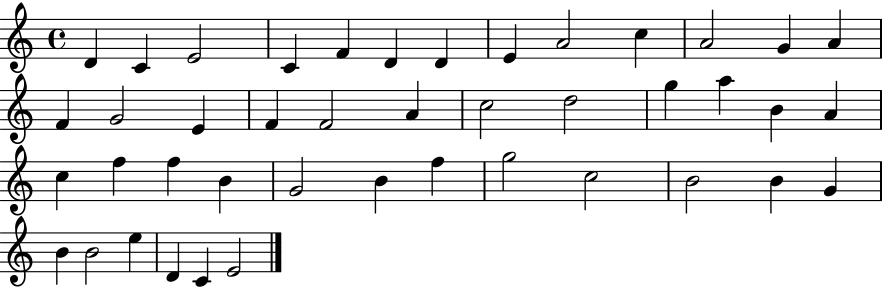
{
  \clef treble
  \time 4/4
  \defaultTimeSignature
  \key c \major
  d'4 c'4 e'2 | c'4 f'4 d'4 d'4 | e'4 a'2 c''4 | a'2 g'4 a'4 | \break f'4 g'2 e'4 | f'4 f'2 a'4 | c''2 d''2 | g''4 a''4 b'4 a'4 | \break c''4 f''4 f''4 b'4 | g'2 b'4 f''4 | g''2 c''2 | b'2 b'4 g'4 | \break b'4 b'2 e''4 | d'4 c'4 e'2 | \bar "|."
}